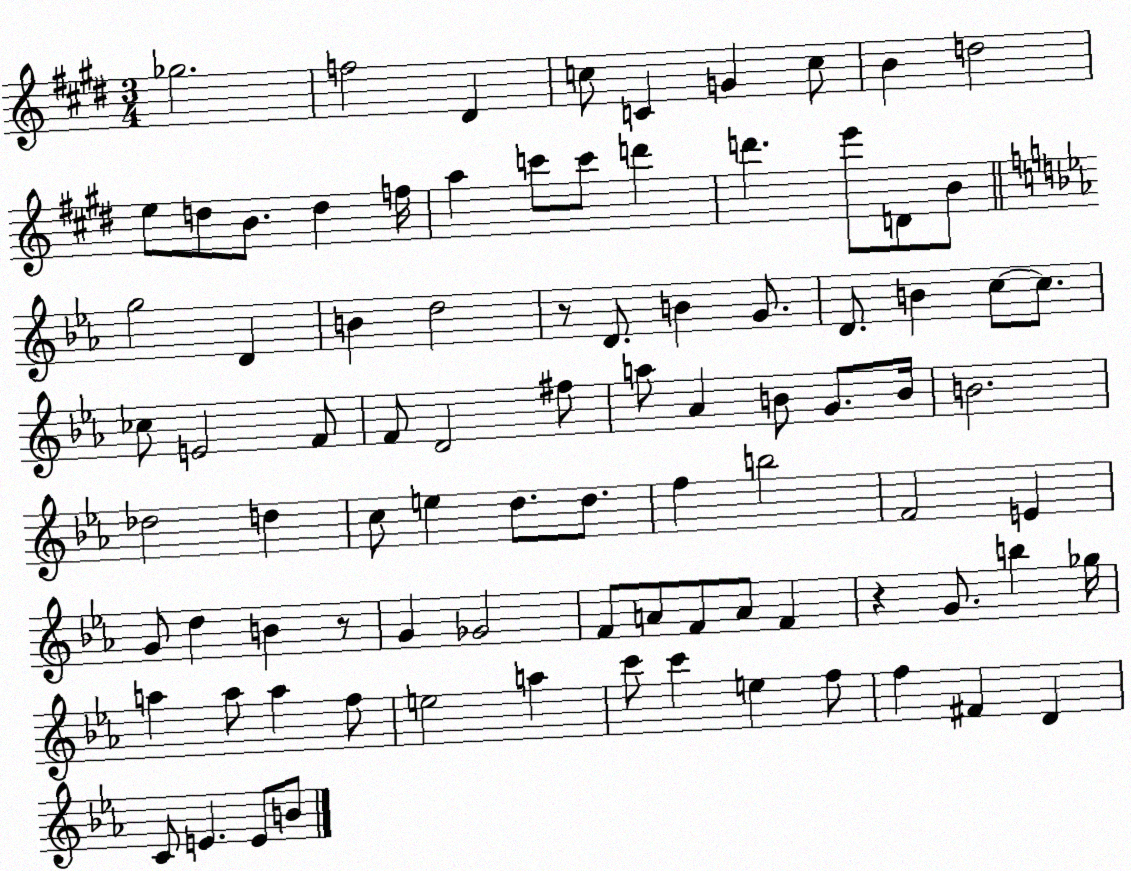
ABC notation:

X:1
T:
M:3/4
L:1/8
K:E
_g6 | =f4 D2 | =c =C2 =G2 =c | B2 =d4 |
e =d B3/2 =d2 =f/2 | a2 =c' =c' =d'2 | =d'3 e' =D B ||
K:Eb
g4 D2 | =B2 d4 | z D3/2 =B2 G3/2 | D3/2 =B2 c- c3/2 |
_c =E4 F | F D4 ^f | =a _A2 =B G3/2 =B/2 | =B6 |
_d4 =d2 | c =e2 d3/2 d3/2 | f2 =b4 | F4 =E2 |
G d2 =B2 z | G2 _G4 | F =A F =A F2 | z2 G3/2 =b2 _g/2 |
=a2 =a =a2 f | =e4 =a2 | c' c'2 =e2 f | f2 ^F2 D2 |
C =E3 =E =B |]